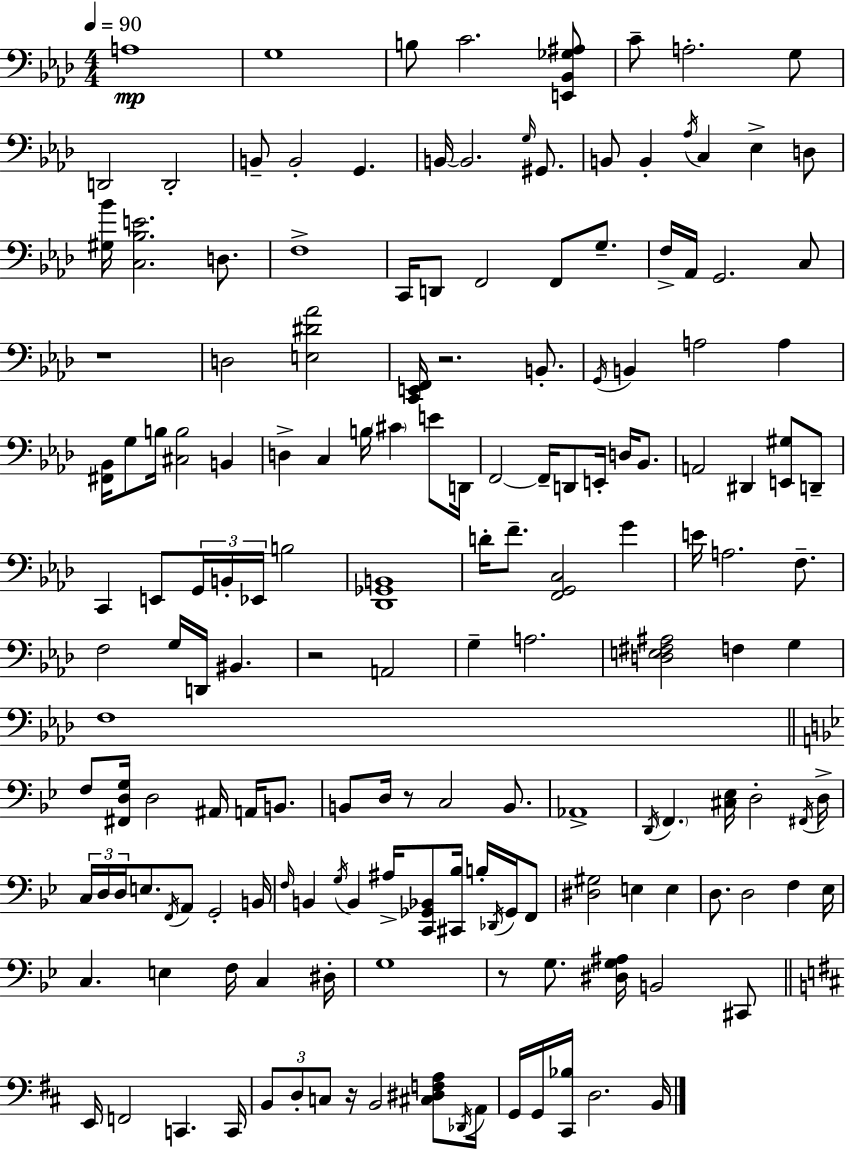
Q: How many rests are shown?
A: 6